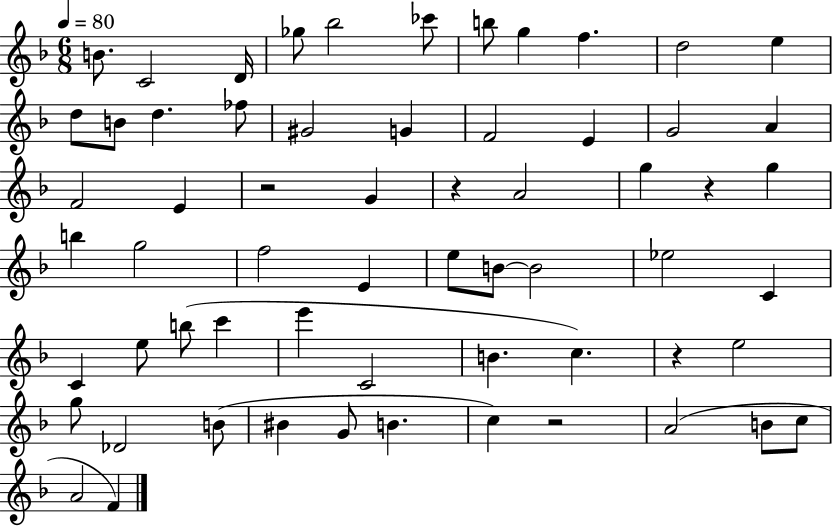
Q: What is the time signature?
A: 6/8